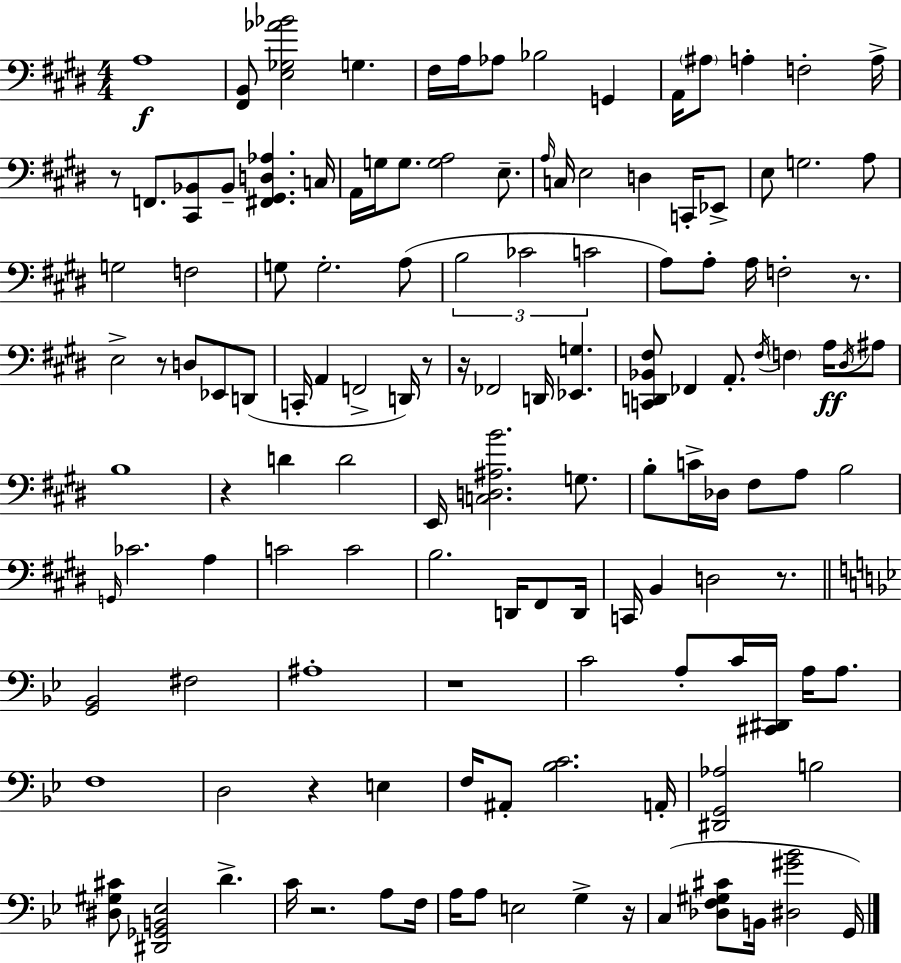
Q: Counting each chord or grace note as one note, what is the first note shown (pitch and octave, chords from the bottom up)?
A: A3